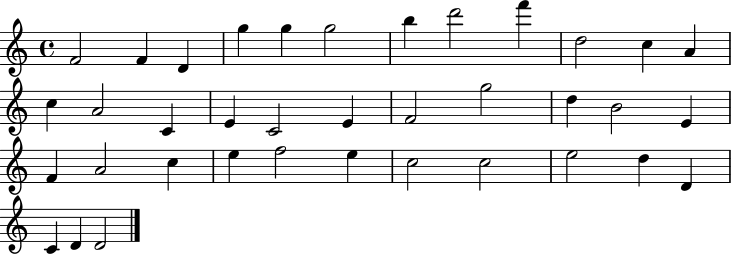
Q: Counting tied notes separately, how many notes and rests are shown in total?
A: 37